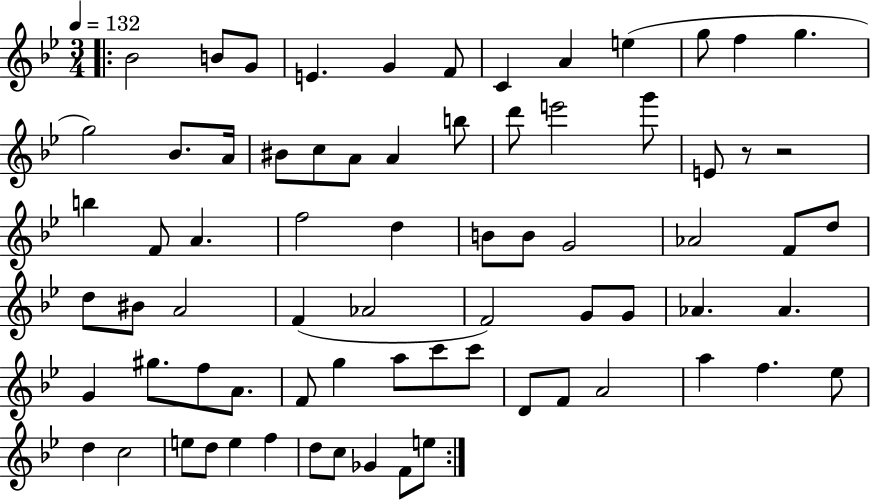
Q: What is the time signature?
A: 3/4